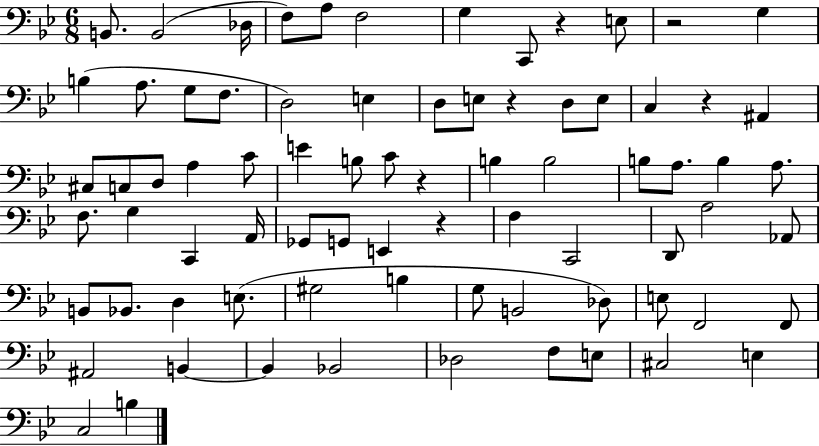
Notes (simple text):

B2/e. B2/h Db3/s F3/e A3/e F3/h G3/q C2/e R/q E3/e R/h G3/q B3/q A3/e. G3/e F3/e. D3/h E3/q D3/e E3/e R/q D3/e E3/e C3/q R/q A#2/q C#3/e C3/e D3/e A3/q C4/e E4/q B3/e C4/e R/q B3/q B3/h B3/e A3/e. B3/q A3/e. F3/e. G3/q C2/q A2/s Gb2/e G2/e E2/q R/q F3/q C2/h D2/e A3/h Ab2/e B2/e Bb2/e. D3/q E3/e. G#3/h B3/q G3/e B2/h Db3/e E3/e F2/h F2/e A#2/h B2/q B2/q Bb2/h Db3/h F3/e E3/e C#3/h E3/q C3/h B3/q